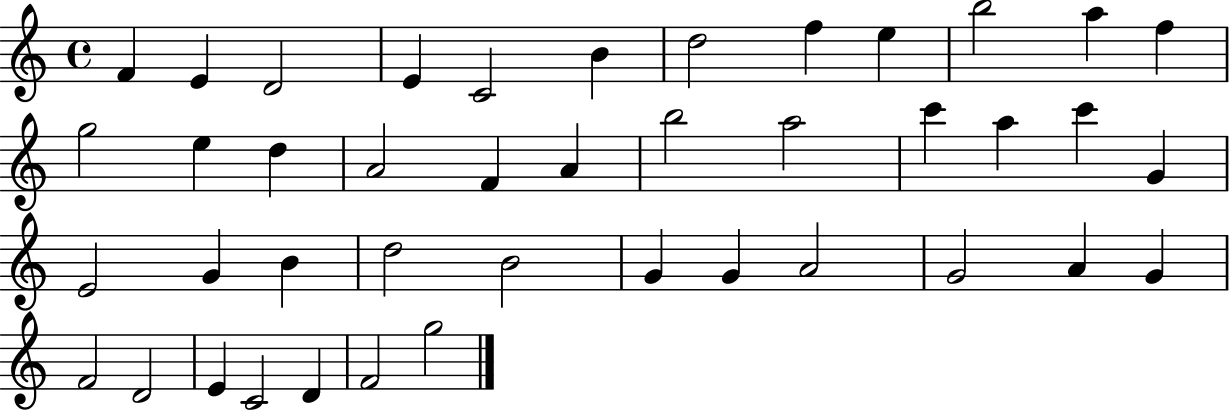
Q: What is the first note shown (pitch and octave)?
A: F4